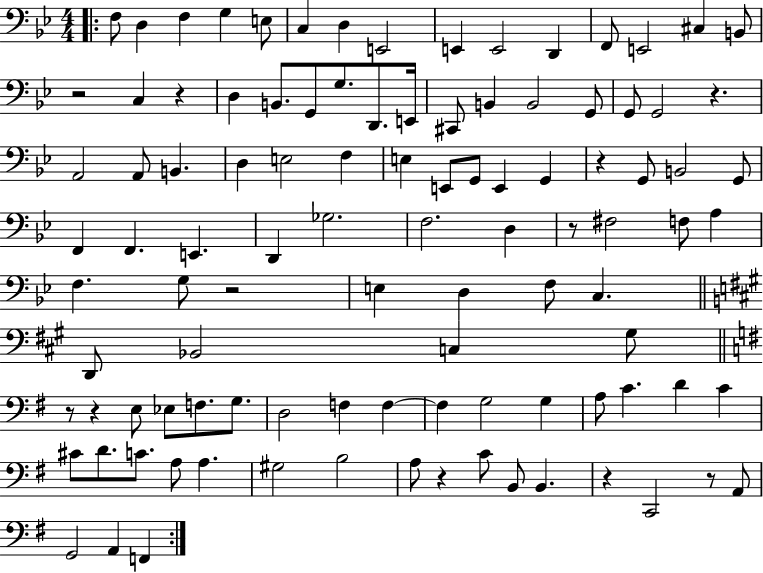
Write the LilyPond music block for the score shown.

{
  \clef bass
  \numericTimeSignature
  \time 4/4
  \key bes \major
  \repeat volta 2 { \bar ".|:" f8 d4 f4 g4 e8 | c4 d4 e,2 | e,4 e,2 d,4 | f,8 e,2 cis4 b,8 | \break r2 c4 r4 | d4 b,8. g,8 g8. d,8. e,16 | cis,8 b,4 b,2 g,8 | g,8 g,2 r4. | \break a,2 a,8 b,4. | d4 e2 f4 | e4 e,8 g,8 e,4 g,4 | r4 g,8 b,2 g,8 | \break f,4 f,4. e,4. | d,4 ges2. | f2. d4 | r8 fis2 f8 a4 | \break f4. g8 r2 | e4 d4 f8 c4. | \bar "||" \break \key a \major d,8 bes,2 c4 gis8 | \bar "||" \break \key g \major r8 r4 e8 ees8 f8. g8. | d2 f4 f4~ | f4 g2 g4 | a8 c'4. d'4 c'4 | \break cis'8 d'8. c'8. a8 a4. | gis2 b2 | a8 r4 c'8 b,8 b,4. | r4 c,2 r8 a,8 | \break g,2 a,4 f,4 | }
}